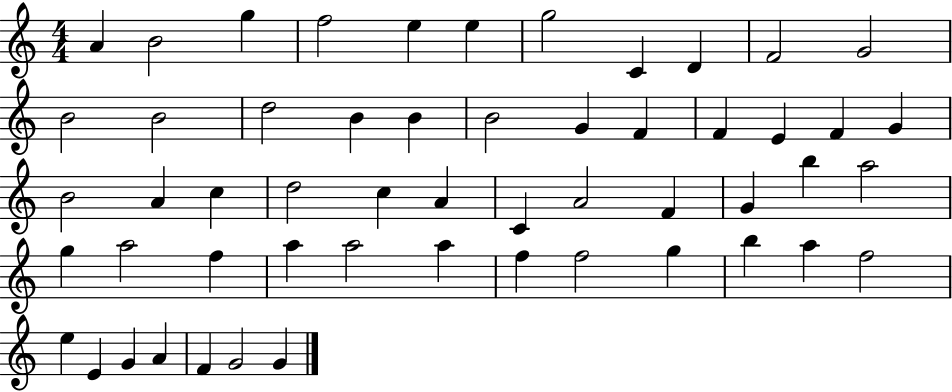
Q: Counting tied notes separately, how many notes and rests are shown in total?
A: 54